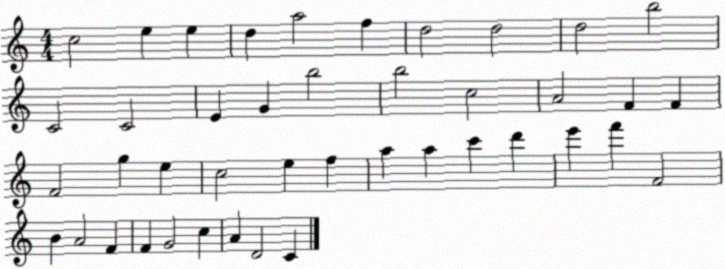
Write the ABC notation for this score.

X:1
T:
M:4/4
L:1/8
K:C
c4 e2 e2 | d2 a4 f2 | d4 d4 | d4 b4 |
C4 C4 | E2 G2 b4 | b4 c4 | A4 F2 F2 |
F4 g2 e2 | c4 e2 f2 | a2 a2 c'2 d'2 | e'2 f'2 F4 |
B2 A4 F2 | F2 G4 c2 | A2 D4 C2 |]